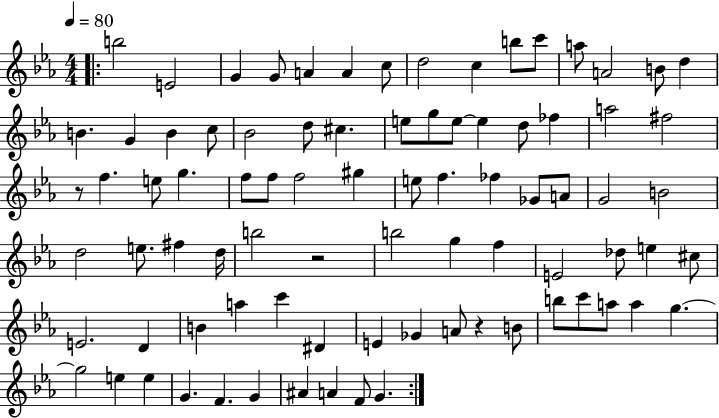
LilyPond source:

{
  \clef treble
  \numericTimeSignature
  \time 4/4
  \key ees \major
  \tempo 4 = 80
  \repeat volta 2 { \bar ".|:" b''2 e'2 | g'4 g'8 a'4 a'4 c''8 | d''2 c''4 b''8 c'''8 | a''8 a'2 b'8 d''4 | \break b'4. g'4 b'4 c''8 | bes'2 d''8 cis''4. | e''8 g''8 e''8~ e''4 d''8 fes''4 | a''2 fis''2 | \break r8 f''4. e''8 g''4. | f''8 f''8 f''2 gis''4 | e''8 f''4. fes''4 ges'8 a'8 | g'2 b'2 | \break d''2 e''8. fis''4 d''16 | b''2 r2 | b''2 g''4 f''4 | e'2 des''8 e''4 cis''8 | \break e'2. d'4 | b'4 a''4 c'''4 dis'4 | e'4 ges'4 a'8 r4 b'8 | b''8 c'''8 a''8 a''4 g''4.~ | \break g''2 e''4 e''4 | g'4. f'4. g'4 | ais'4 a'4 f'8 g'4. | }
}